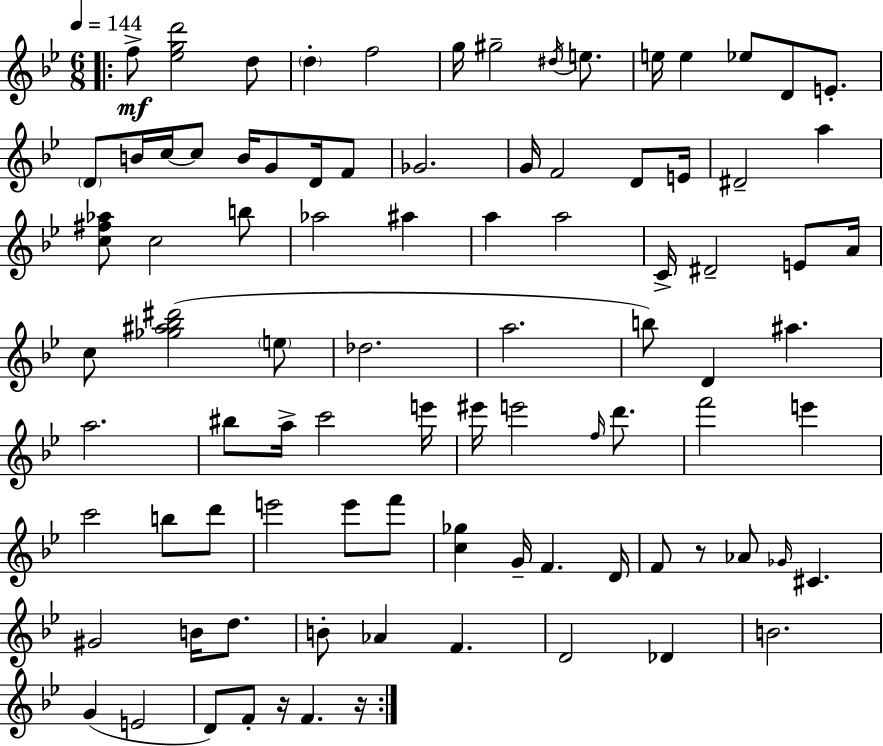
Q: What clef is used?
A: treble